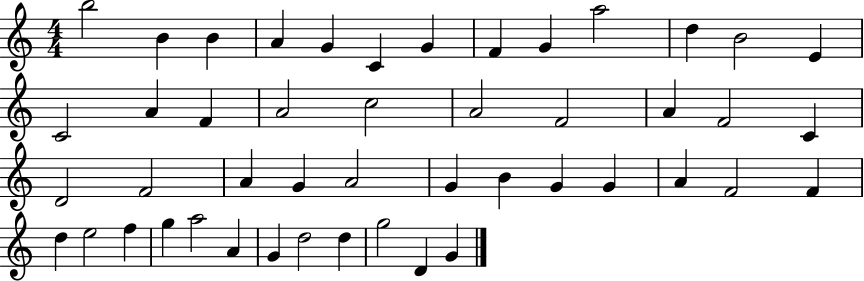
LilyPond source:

{
  \clef treble
  \numericTimeSignature
  \time 4/4
  \key c \major
  b''2 b'4 b'4 | a'4 g'4 c'4 g'4 | f'4 g'4 a''2 | d''4 b'2 e'4 | \break c'2 a'4 f'4 | a'2 c''2 | a'2 f'2 | a'4 f'2 c'4 | \break d'2 f'2 | a'4 g'4 a'2 | g'4 b'4 g'4 g'4 | a'4 f'2 f'4 | \break d''4 e''2 f''4 | g''4 a''2 a'4 | g'4 d''2 d''4 | g''2 d'4 g'4 | \break \bar "|."
}